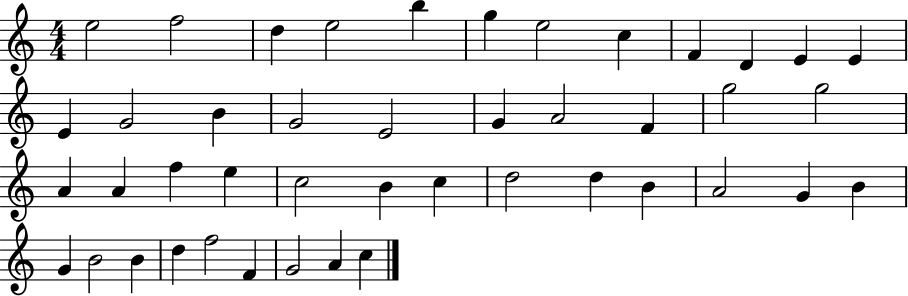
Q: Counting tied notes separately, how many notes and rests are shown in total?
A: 44